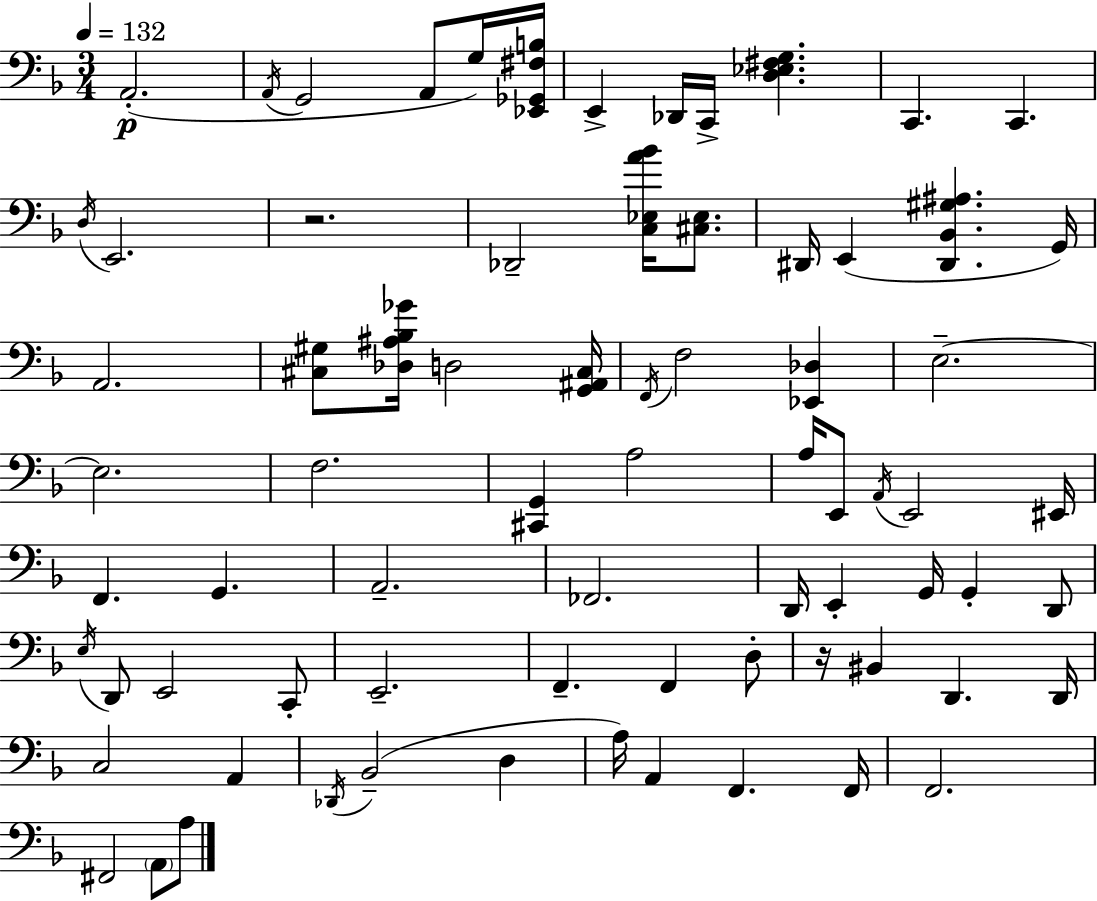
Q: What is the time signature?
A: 3/4